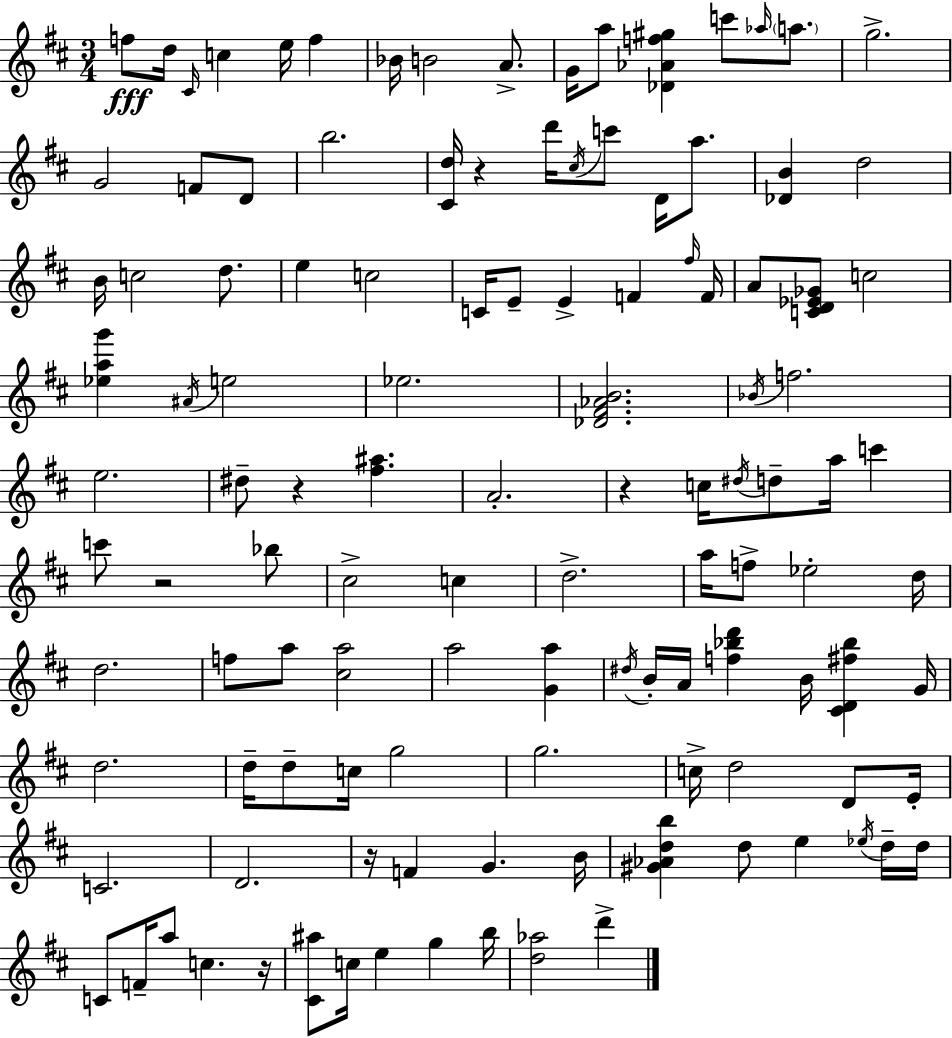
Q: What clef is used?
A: treble